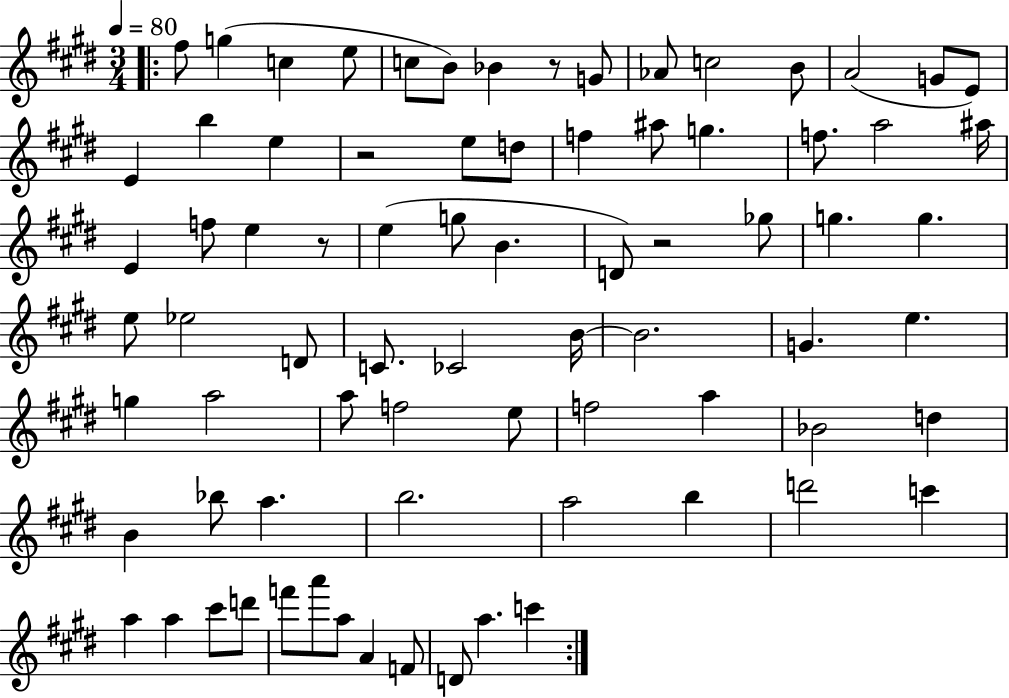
F#5/e G5/q C5/q E5/e C5/e B4/e Bb4/q R/e G4/e Ab4/e C5/h B4/e A4/h G4/e E4/e E4/q B5/q E5/q R/h E5/e D5/e F5/q A#5/e G5/q. F5/e. A5/h A#5/s E4/q F5/e E5/q R/e E5/q G5/e B4/q. D4/e R/h Gb5/e G5/q. G5/q. E5/e Eb5/h D4/e C4/e. Cb4/h B4/s B4/h. G4/q. E5/q. G5/q A5/h A5/e F5/h E5/e F5/h A5/q Bb4/h D5/q B4/q Bb5/e A5/q. B5/h. A5/h B5/q D6/h C6/q A5/q A5/q C#6/e D6/e F6/e A6/e A5/e A4/q F4/e D4/e A5/q. C6/q